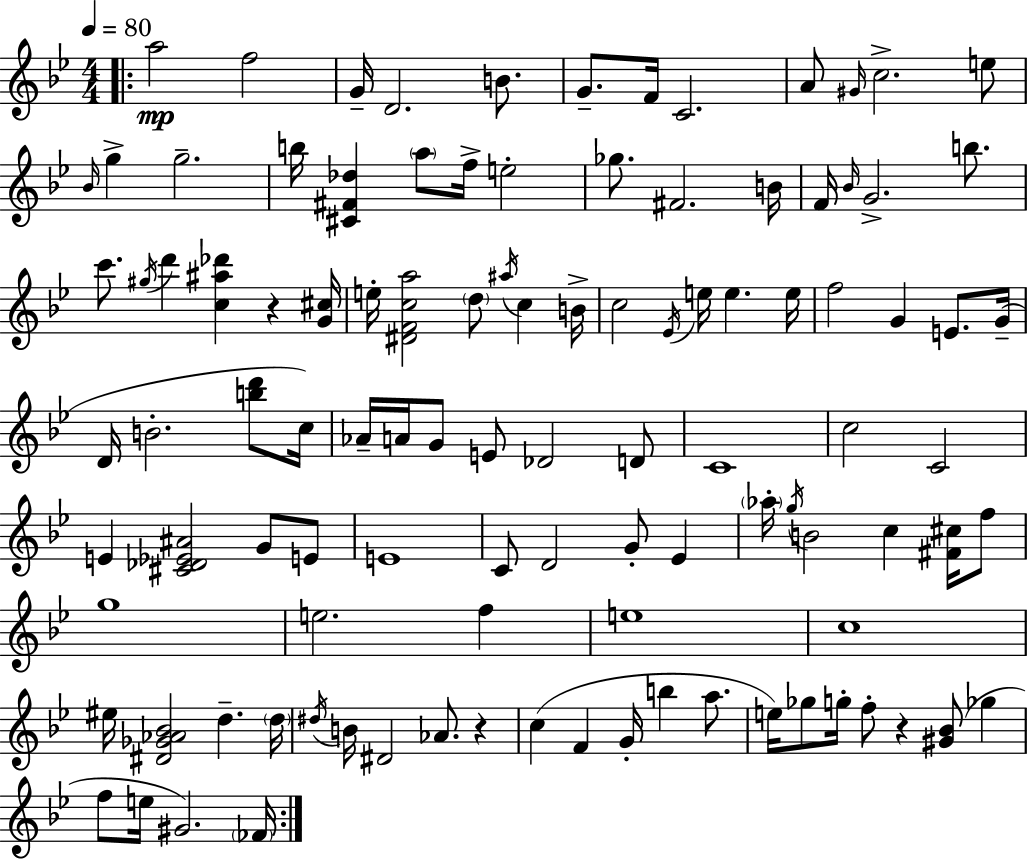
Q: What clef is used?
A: treble